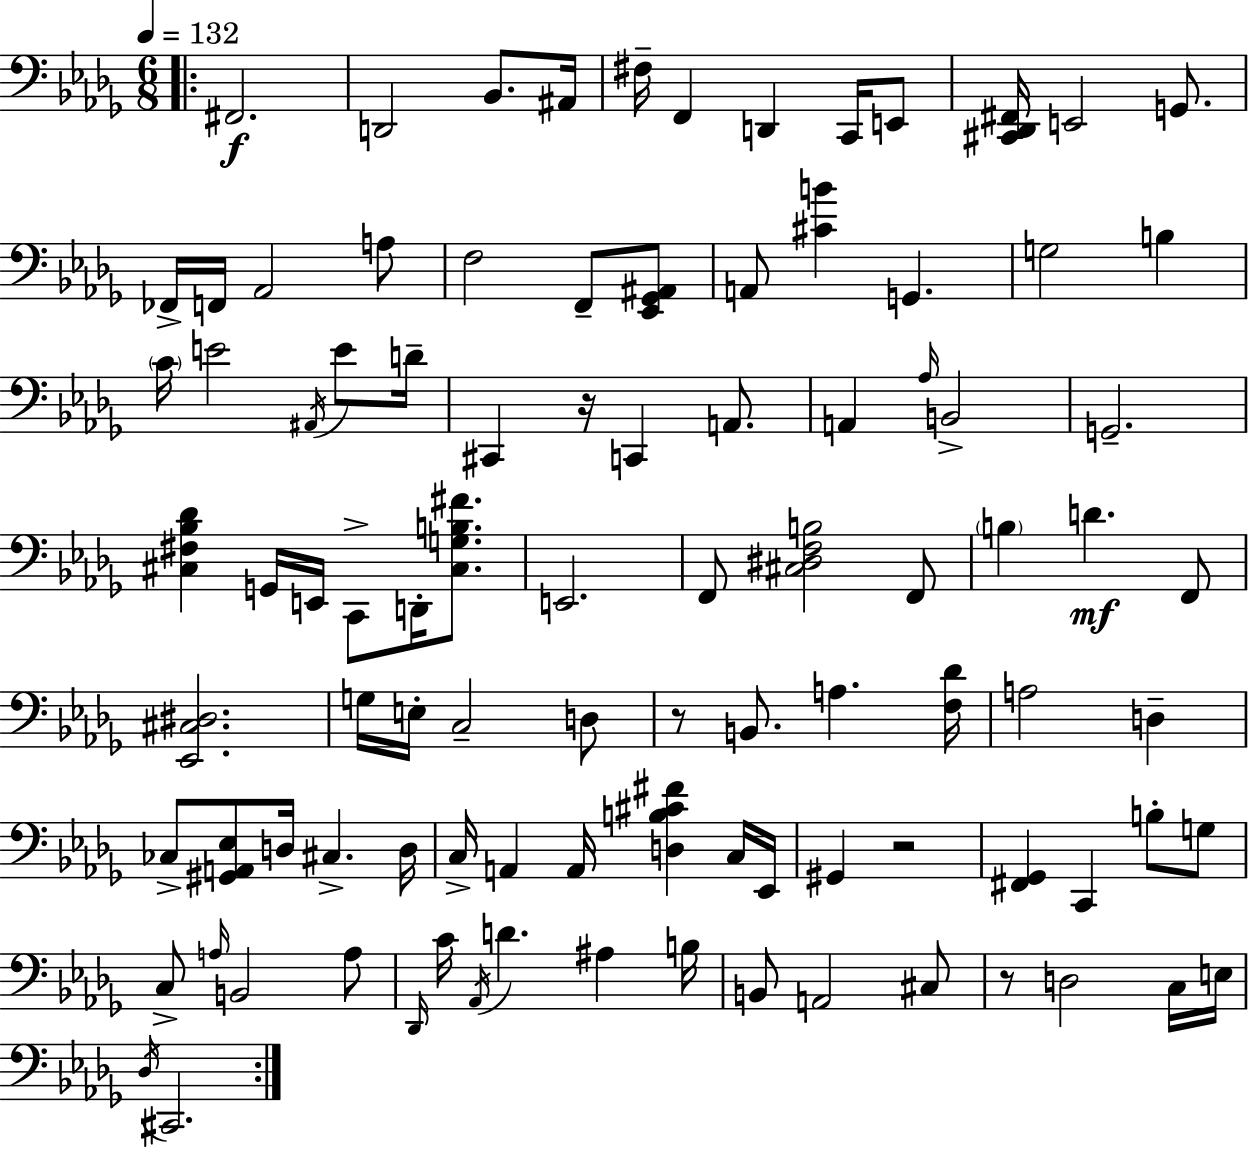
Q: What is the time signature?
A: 6/8